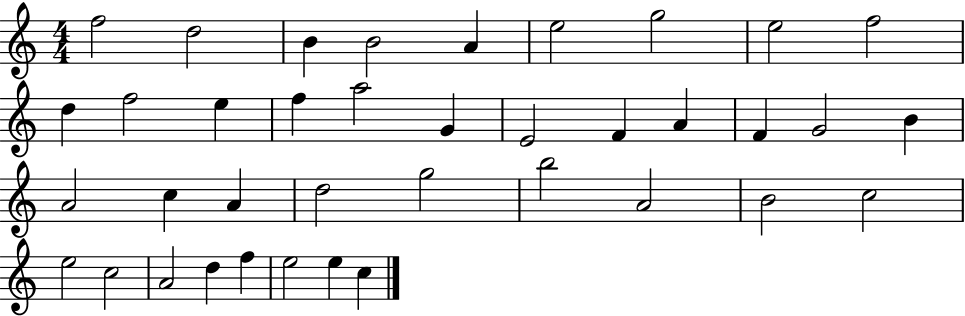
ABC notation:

X:1
T:
M:4/4
L:1/8
K:C
f4 d4 | B2 B4 A2 | e4 g4 | e4 f4 |
d2 f4 e2 | f2 a4 G2 | E4 F2 A2 | F2 G4 B2 |
A4 c2 A2 | d4 g4 | b4 A4 | B4 c4 |
e4 c4 | A4 d2 f2 | e4 e2 c2 |]